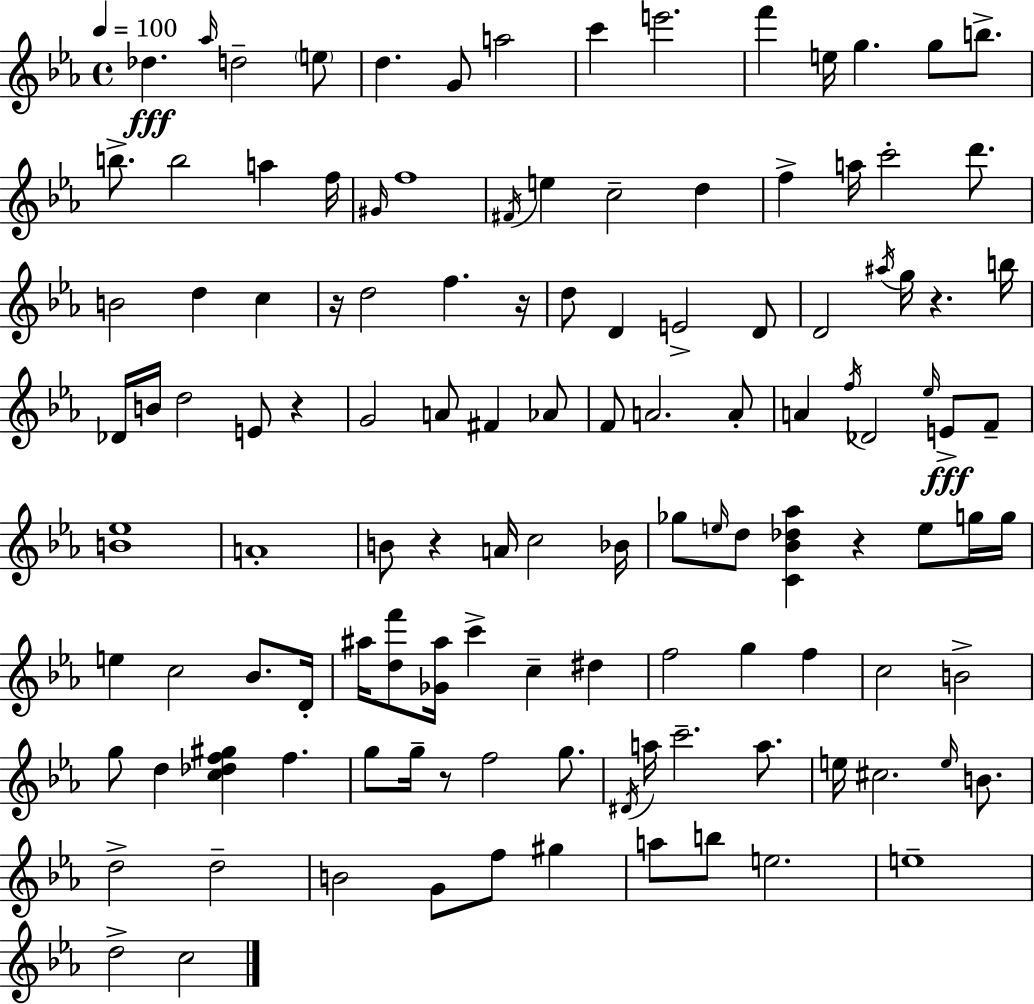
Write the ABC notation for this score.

X:1
T:
M:C
L:1/8
Q:1/4=100
K:Cm
!fff!_d3 {a/2} !tenuto!=d4 =e | d3 G =a4 | c'2 =e'6 | f'2 =e/2 g3 g !accent!=b3/2 |
!accent!=b3/2 =b4 =a2 f/2 | {^G/2} f8 | {/^F/2} =e2 !tenuto!c4 d2 | !accent!f2 =a/2 .c'4 d'3/2 |
=B4 d2 c2 | z/2 d4 f3 z/2 | d D2 !accent!=E4 D | D4 {/^a/2} g/2 z3 =b/2 |
_D/2 =B/2 =d4 =E z2 | G4 =A ^F2 _A | F =A6 .=A | =A2 {/f/2} _D4 {e/2} !fff!!accent!=E !tenuto!F |
[=Be]8 | .=A8 | =B z2 =A/2 c4 _B/2 | _g {=e/2} d [CB_da]2 z2 =e =g/2 =g/2 |
=e2 c4 B3/2 .D/2 | ^a/2 [df'] [_G^a]/2 !accent!c'2 !tenuto!c2 ^d2 | f4 g2 f2 | c4 !accent!=B4 |
g d2 [c_df^g]2 f3 | g !tenuto!g/2 z f4 g3/2 | {/^D/2} =a/2 !tenuto!c'6 =a3/2 | =e/2 ^c6 {=e/2} =B3/2 |
!accent!d4 !tenuto!d4 | =B4 G f ^g2 | =a =b =e6 | !tenuto!=e8 |
!accent!d4 c4 |]